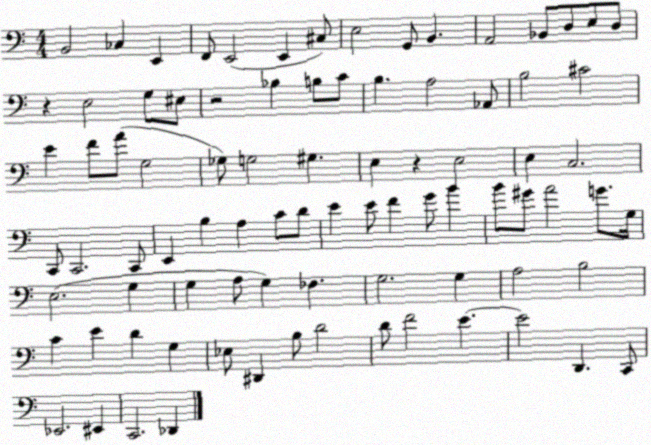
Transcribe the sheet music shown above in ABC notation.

X:1
T:
M:4/4
L:1/8
K:C clef=bass
B,,4 _C,2 E,,2 | F,, (E,,4 E,,2 ^C,) | E,4 G,, B,,3 | A,,4 _B,, D, E, D, |
z2 E,4 G, ^E, | z4 _B,2 =B, C | B,3 A,4 _A,, | B,4 ^C4 |
E2 F (A G,4 | _G,) =G,4 ^G,3 | E,2 z2 E,4 | E,2 C,6 |
C,, C,,6 C,, | E,,2 B,2 A,2 C D | E2 E F2 G B2 | B ^G A4 =G3/2 =G,/2 |
(E,6 G,2 | G,2 A, G,2) _F,3 | G,6 G,2 | A,4 B,4 |
C2 E2 D2 G,2 | _E, ^D,,2 B, =D4 | D F4 E3- | E4 D,,3 C,, |
_E,,6 ^E,,2 | C,,6 _D,,2 |]